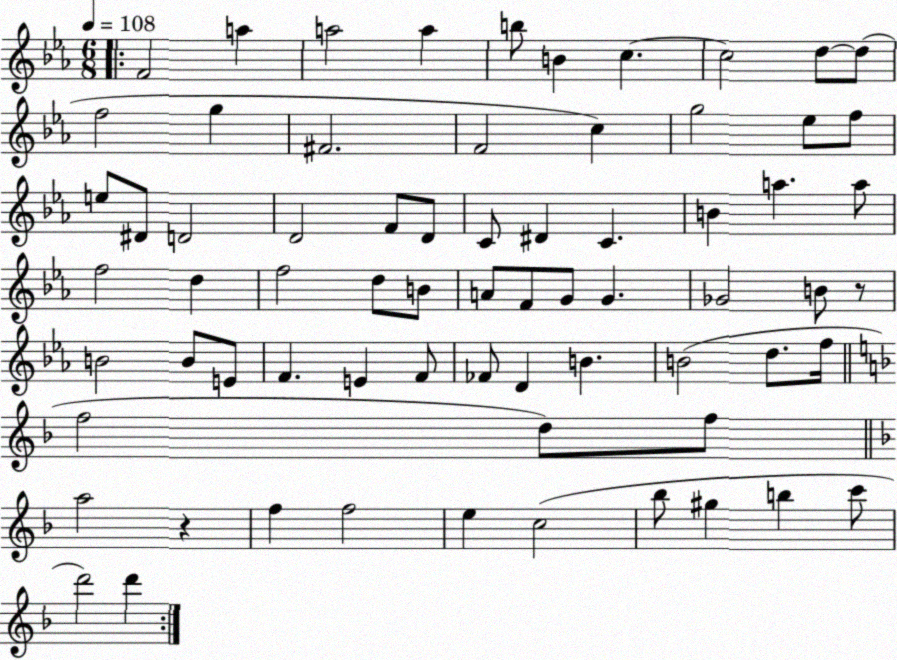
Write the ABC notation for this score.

X:1
T:
M:6/8
L:1/8
Q:1/4=108
K:Eb
|: F4 =a2 | =a4 =a2 | =b =B2 c3- | c4 d- (d |
f4 g2 | ^F6 | F4 c2) | g4 e f |
=e ^D =D4 | D4 F D | C ^D2 C3 | =B2 =a3 =a |
f4 d2 | f4 d =B | =A F G G3 | _G4 =B z |
=B4 =B =E | F3 =E2 F | _F D2 =B3 | (=B4 d3/2 f/2 ||
K:F
f4 d) f ||
K:F
a4 z2 | f2 f4 | e2 (c4 | b ^g2 =b2 c' |
d'4) d'2 :|